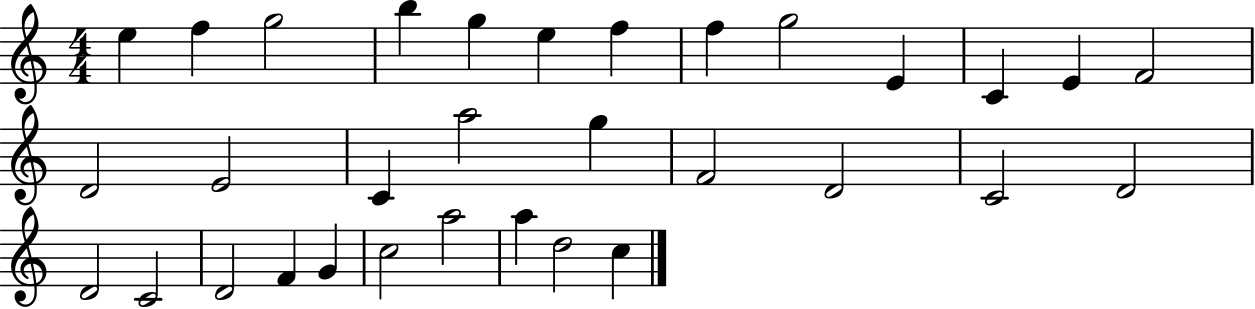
{
  \clef treble
  \numericTimeSignature
  \time 4/4
  \key c \major
  e''4 f''4 g''2 | b''4 g''4 e''4 f''4 | f''4 g''2 e'4 | c'4 e'4 f'2 | \break d'2 e'2 | c'4 a''2 g''4 | f'2 d'2 | c'2 d'2 | \break d'2 c'2 | d'2 f'4 g'4 | c''2 a''2 | a''4 d''2 c''4 | \break \bar "|."
}